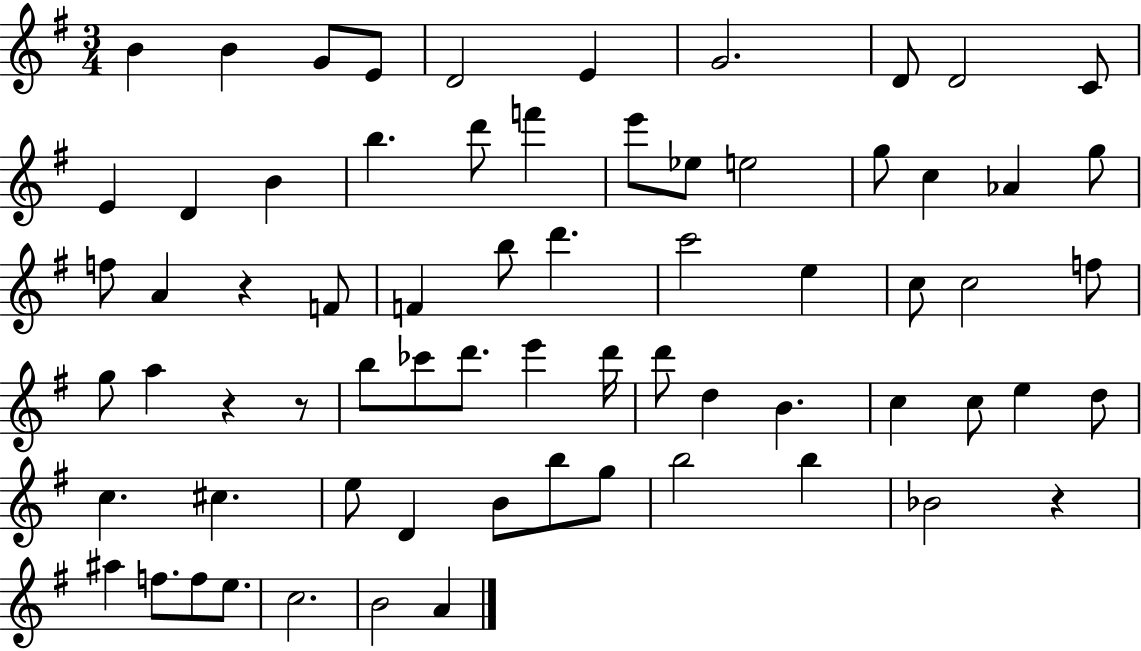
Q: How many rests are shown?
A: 4